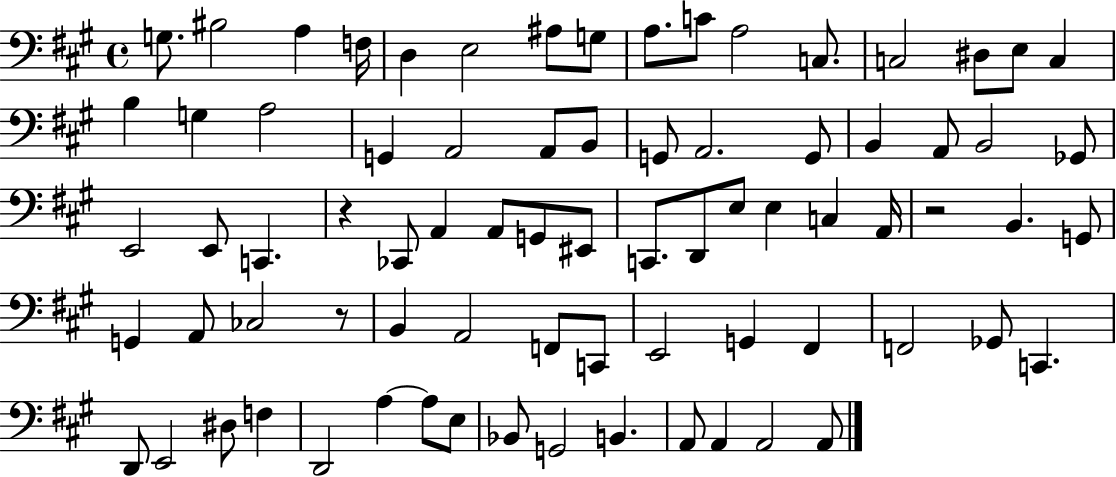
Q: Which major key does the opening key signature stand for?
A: A major